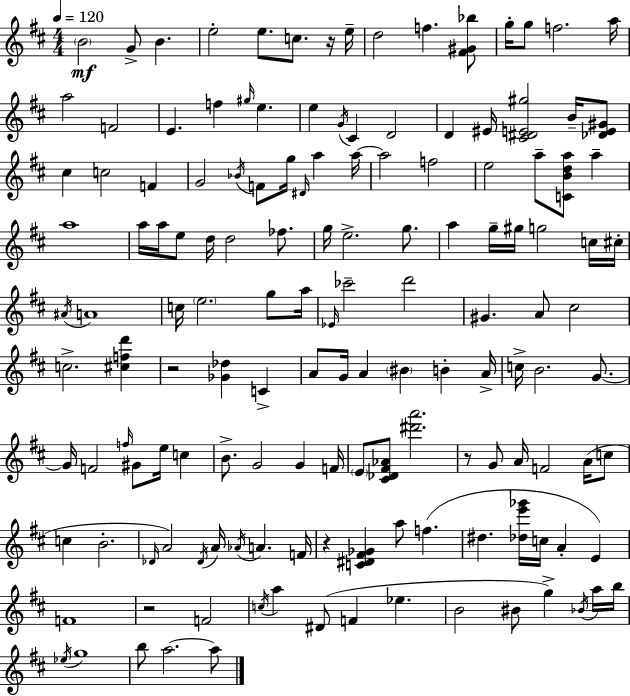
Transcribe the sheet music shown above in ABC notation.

X:1
T:
M:4/4
L:1/8
Q:1/4=120
K:D
!mf!B4 !accent!G B3 | .e4 e3/2 =c3/2 z/2 !tenuto!e/2 | d4 =f3 [^F^G_b] | .g/2 g =f6 a/2 |
a4 =F4 | E3 =f2 {^g/2} e3 | e2 {/G/2} C2 D4 | D2 ^E/2 [C^D=E^g]4 !tenuto!B/2 [_D=E^G] |
c2 =c4 =F2 | G4 {/_B/2} =F g/2 {^D/2} a2 a/2- | a4 =f4 | e4 !tenuto!a [=CBda] !tenuto!a2 |
a8 | a/2 a/2 e d/2 d4 _f3/2 | g/2 !accent!e6 g3/2 | a2 !tenuto!g/2 ^g/2 =g4 =c/2 .^c/2 |
{/^A/2} =A8 | =c/2 e6 g a/2 | {_E/2} !tenuto!_c'4 d'4 | ^G3 A c4 |
!accent!=c6 [^c=fd']2 | z4 [_G_d]2 !accent!=C2 | A G/2 A2 ^B2 .=B2 !accent!A/2 | !accent!=c/2 B6 G3/2- |
G/2 =F4 {=f/2} ^G e/2 =c2 | !accent!B3/2 G4 G2 =F/2 | E [C_DF_A] [^d'=a']6 | z G A/2 =F4 (A/2 =c |
=c2 .B6 | {_D/2} A4) {/_D/2} A/2 {/_A/2} =A3 =F/2 | z2 [=C^DF_G]2 a (=f3 | ^d3 [_de'_g']/2 =c/2 .A2 E2) |
=F8 | z4 =F4 | {/=c/2} a2 (^D =F2 _e3 | B4 ^B !accent!g2) {/_B/2} a/2 =b/2 |
{/_e/2} g8 | b a6- a |]